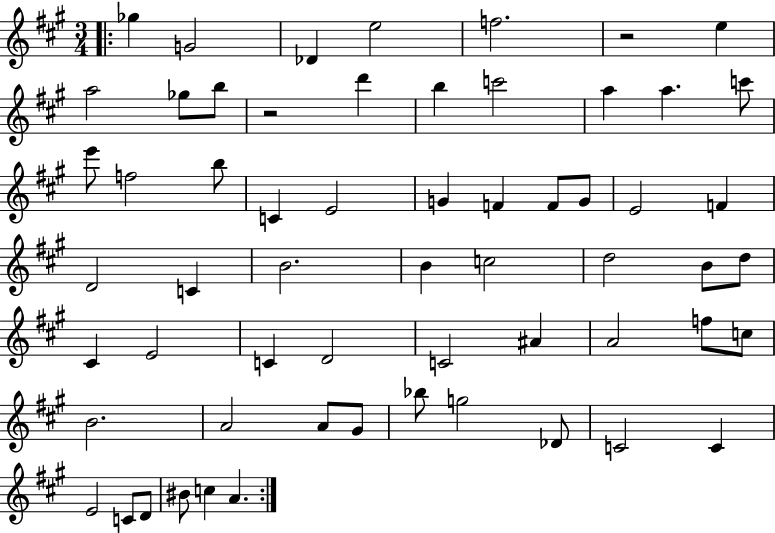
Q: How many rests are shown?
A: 2